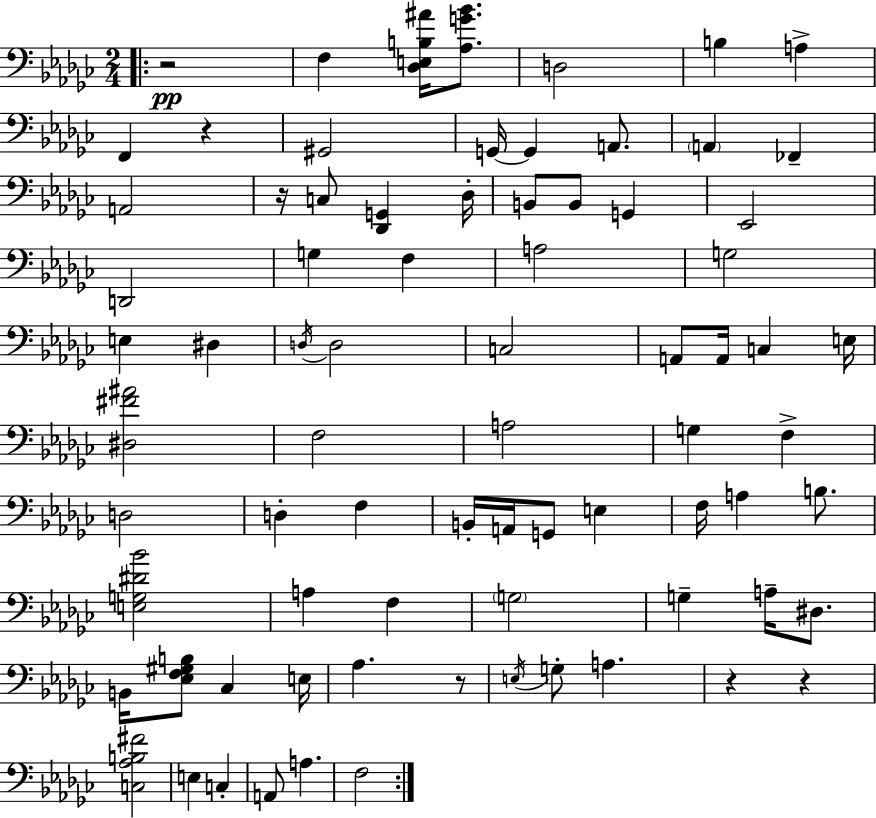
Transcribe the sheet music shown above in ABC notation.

X:1
T:
M:2/4
L:1/8
K:Ebm clef=bass
|: !pp!z4 | F,2 [D,=E,=B,^A]/2 [_A,=G_B]3/2 | =D,4 | =B,2 !accent!=A,2 |
F,,2 z2 | ^G,,4 | =G,,/2- =G,,2 =A,,3/2 | =A,,2 !tenuto!_F,,2 |
=A,,4 | z/2 =C, [D,,=G,,]2 .D,/2 | =B,, =B,, =G,,2 | E,,4 |
=D,,4 | =G,2 F,2 | =A,4 | =G,4 |
=E,2 ^D,2 | {/=D,/2} =D,4 | =C,4 | =A,, =A,,/2 =C,2 =E,/2 |
[^D,^F^A]4 | F,4 | =A,4 | =G,2 !accent!F,2 |
=D,4 | .=D,2 F,2 | .=B,,/2 =A,,/2 =G,, =E,2 | F,/2 =A,2 =B,3/2 |
[=E,=G,^DB]4 | =A,2 F,2 | =G,4 | !tenuto!=G,2 !tenuto!=A,/2 ^D,3/2 |
=B,,/2 [E,F,^G,=B,] C,2 =E,/2 | A,3 z | {/=E,/2} .=G, =A,3 | z2 z2 |
[=C,A,=B,^F]4 | =E,2 .=C,2 | =A,, =A,3 | F,4 :|